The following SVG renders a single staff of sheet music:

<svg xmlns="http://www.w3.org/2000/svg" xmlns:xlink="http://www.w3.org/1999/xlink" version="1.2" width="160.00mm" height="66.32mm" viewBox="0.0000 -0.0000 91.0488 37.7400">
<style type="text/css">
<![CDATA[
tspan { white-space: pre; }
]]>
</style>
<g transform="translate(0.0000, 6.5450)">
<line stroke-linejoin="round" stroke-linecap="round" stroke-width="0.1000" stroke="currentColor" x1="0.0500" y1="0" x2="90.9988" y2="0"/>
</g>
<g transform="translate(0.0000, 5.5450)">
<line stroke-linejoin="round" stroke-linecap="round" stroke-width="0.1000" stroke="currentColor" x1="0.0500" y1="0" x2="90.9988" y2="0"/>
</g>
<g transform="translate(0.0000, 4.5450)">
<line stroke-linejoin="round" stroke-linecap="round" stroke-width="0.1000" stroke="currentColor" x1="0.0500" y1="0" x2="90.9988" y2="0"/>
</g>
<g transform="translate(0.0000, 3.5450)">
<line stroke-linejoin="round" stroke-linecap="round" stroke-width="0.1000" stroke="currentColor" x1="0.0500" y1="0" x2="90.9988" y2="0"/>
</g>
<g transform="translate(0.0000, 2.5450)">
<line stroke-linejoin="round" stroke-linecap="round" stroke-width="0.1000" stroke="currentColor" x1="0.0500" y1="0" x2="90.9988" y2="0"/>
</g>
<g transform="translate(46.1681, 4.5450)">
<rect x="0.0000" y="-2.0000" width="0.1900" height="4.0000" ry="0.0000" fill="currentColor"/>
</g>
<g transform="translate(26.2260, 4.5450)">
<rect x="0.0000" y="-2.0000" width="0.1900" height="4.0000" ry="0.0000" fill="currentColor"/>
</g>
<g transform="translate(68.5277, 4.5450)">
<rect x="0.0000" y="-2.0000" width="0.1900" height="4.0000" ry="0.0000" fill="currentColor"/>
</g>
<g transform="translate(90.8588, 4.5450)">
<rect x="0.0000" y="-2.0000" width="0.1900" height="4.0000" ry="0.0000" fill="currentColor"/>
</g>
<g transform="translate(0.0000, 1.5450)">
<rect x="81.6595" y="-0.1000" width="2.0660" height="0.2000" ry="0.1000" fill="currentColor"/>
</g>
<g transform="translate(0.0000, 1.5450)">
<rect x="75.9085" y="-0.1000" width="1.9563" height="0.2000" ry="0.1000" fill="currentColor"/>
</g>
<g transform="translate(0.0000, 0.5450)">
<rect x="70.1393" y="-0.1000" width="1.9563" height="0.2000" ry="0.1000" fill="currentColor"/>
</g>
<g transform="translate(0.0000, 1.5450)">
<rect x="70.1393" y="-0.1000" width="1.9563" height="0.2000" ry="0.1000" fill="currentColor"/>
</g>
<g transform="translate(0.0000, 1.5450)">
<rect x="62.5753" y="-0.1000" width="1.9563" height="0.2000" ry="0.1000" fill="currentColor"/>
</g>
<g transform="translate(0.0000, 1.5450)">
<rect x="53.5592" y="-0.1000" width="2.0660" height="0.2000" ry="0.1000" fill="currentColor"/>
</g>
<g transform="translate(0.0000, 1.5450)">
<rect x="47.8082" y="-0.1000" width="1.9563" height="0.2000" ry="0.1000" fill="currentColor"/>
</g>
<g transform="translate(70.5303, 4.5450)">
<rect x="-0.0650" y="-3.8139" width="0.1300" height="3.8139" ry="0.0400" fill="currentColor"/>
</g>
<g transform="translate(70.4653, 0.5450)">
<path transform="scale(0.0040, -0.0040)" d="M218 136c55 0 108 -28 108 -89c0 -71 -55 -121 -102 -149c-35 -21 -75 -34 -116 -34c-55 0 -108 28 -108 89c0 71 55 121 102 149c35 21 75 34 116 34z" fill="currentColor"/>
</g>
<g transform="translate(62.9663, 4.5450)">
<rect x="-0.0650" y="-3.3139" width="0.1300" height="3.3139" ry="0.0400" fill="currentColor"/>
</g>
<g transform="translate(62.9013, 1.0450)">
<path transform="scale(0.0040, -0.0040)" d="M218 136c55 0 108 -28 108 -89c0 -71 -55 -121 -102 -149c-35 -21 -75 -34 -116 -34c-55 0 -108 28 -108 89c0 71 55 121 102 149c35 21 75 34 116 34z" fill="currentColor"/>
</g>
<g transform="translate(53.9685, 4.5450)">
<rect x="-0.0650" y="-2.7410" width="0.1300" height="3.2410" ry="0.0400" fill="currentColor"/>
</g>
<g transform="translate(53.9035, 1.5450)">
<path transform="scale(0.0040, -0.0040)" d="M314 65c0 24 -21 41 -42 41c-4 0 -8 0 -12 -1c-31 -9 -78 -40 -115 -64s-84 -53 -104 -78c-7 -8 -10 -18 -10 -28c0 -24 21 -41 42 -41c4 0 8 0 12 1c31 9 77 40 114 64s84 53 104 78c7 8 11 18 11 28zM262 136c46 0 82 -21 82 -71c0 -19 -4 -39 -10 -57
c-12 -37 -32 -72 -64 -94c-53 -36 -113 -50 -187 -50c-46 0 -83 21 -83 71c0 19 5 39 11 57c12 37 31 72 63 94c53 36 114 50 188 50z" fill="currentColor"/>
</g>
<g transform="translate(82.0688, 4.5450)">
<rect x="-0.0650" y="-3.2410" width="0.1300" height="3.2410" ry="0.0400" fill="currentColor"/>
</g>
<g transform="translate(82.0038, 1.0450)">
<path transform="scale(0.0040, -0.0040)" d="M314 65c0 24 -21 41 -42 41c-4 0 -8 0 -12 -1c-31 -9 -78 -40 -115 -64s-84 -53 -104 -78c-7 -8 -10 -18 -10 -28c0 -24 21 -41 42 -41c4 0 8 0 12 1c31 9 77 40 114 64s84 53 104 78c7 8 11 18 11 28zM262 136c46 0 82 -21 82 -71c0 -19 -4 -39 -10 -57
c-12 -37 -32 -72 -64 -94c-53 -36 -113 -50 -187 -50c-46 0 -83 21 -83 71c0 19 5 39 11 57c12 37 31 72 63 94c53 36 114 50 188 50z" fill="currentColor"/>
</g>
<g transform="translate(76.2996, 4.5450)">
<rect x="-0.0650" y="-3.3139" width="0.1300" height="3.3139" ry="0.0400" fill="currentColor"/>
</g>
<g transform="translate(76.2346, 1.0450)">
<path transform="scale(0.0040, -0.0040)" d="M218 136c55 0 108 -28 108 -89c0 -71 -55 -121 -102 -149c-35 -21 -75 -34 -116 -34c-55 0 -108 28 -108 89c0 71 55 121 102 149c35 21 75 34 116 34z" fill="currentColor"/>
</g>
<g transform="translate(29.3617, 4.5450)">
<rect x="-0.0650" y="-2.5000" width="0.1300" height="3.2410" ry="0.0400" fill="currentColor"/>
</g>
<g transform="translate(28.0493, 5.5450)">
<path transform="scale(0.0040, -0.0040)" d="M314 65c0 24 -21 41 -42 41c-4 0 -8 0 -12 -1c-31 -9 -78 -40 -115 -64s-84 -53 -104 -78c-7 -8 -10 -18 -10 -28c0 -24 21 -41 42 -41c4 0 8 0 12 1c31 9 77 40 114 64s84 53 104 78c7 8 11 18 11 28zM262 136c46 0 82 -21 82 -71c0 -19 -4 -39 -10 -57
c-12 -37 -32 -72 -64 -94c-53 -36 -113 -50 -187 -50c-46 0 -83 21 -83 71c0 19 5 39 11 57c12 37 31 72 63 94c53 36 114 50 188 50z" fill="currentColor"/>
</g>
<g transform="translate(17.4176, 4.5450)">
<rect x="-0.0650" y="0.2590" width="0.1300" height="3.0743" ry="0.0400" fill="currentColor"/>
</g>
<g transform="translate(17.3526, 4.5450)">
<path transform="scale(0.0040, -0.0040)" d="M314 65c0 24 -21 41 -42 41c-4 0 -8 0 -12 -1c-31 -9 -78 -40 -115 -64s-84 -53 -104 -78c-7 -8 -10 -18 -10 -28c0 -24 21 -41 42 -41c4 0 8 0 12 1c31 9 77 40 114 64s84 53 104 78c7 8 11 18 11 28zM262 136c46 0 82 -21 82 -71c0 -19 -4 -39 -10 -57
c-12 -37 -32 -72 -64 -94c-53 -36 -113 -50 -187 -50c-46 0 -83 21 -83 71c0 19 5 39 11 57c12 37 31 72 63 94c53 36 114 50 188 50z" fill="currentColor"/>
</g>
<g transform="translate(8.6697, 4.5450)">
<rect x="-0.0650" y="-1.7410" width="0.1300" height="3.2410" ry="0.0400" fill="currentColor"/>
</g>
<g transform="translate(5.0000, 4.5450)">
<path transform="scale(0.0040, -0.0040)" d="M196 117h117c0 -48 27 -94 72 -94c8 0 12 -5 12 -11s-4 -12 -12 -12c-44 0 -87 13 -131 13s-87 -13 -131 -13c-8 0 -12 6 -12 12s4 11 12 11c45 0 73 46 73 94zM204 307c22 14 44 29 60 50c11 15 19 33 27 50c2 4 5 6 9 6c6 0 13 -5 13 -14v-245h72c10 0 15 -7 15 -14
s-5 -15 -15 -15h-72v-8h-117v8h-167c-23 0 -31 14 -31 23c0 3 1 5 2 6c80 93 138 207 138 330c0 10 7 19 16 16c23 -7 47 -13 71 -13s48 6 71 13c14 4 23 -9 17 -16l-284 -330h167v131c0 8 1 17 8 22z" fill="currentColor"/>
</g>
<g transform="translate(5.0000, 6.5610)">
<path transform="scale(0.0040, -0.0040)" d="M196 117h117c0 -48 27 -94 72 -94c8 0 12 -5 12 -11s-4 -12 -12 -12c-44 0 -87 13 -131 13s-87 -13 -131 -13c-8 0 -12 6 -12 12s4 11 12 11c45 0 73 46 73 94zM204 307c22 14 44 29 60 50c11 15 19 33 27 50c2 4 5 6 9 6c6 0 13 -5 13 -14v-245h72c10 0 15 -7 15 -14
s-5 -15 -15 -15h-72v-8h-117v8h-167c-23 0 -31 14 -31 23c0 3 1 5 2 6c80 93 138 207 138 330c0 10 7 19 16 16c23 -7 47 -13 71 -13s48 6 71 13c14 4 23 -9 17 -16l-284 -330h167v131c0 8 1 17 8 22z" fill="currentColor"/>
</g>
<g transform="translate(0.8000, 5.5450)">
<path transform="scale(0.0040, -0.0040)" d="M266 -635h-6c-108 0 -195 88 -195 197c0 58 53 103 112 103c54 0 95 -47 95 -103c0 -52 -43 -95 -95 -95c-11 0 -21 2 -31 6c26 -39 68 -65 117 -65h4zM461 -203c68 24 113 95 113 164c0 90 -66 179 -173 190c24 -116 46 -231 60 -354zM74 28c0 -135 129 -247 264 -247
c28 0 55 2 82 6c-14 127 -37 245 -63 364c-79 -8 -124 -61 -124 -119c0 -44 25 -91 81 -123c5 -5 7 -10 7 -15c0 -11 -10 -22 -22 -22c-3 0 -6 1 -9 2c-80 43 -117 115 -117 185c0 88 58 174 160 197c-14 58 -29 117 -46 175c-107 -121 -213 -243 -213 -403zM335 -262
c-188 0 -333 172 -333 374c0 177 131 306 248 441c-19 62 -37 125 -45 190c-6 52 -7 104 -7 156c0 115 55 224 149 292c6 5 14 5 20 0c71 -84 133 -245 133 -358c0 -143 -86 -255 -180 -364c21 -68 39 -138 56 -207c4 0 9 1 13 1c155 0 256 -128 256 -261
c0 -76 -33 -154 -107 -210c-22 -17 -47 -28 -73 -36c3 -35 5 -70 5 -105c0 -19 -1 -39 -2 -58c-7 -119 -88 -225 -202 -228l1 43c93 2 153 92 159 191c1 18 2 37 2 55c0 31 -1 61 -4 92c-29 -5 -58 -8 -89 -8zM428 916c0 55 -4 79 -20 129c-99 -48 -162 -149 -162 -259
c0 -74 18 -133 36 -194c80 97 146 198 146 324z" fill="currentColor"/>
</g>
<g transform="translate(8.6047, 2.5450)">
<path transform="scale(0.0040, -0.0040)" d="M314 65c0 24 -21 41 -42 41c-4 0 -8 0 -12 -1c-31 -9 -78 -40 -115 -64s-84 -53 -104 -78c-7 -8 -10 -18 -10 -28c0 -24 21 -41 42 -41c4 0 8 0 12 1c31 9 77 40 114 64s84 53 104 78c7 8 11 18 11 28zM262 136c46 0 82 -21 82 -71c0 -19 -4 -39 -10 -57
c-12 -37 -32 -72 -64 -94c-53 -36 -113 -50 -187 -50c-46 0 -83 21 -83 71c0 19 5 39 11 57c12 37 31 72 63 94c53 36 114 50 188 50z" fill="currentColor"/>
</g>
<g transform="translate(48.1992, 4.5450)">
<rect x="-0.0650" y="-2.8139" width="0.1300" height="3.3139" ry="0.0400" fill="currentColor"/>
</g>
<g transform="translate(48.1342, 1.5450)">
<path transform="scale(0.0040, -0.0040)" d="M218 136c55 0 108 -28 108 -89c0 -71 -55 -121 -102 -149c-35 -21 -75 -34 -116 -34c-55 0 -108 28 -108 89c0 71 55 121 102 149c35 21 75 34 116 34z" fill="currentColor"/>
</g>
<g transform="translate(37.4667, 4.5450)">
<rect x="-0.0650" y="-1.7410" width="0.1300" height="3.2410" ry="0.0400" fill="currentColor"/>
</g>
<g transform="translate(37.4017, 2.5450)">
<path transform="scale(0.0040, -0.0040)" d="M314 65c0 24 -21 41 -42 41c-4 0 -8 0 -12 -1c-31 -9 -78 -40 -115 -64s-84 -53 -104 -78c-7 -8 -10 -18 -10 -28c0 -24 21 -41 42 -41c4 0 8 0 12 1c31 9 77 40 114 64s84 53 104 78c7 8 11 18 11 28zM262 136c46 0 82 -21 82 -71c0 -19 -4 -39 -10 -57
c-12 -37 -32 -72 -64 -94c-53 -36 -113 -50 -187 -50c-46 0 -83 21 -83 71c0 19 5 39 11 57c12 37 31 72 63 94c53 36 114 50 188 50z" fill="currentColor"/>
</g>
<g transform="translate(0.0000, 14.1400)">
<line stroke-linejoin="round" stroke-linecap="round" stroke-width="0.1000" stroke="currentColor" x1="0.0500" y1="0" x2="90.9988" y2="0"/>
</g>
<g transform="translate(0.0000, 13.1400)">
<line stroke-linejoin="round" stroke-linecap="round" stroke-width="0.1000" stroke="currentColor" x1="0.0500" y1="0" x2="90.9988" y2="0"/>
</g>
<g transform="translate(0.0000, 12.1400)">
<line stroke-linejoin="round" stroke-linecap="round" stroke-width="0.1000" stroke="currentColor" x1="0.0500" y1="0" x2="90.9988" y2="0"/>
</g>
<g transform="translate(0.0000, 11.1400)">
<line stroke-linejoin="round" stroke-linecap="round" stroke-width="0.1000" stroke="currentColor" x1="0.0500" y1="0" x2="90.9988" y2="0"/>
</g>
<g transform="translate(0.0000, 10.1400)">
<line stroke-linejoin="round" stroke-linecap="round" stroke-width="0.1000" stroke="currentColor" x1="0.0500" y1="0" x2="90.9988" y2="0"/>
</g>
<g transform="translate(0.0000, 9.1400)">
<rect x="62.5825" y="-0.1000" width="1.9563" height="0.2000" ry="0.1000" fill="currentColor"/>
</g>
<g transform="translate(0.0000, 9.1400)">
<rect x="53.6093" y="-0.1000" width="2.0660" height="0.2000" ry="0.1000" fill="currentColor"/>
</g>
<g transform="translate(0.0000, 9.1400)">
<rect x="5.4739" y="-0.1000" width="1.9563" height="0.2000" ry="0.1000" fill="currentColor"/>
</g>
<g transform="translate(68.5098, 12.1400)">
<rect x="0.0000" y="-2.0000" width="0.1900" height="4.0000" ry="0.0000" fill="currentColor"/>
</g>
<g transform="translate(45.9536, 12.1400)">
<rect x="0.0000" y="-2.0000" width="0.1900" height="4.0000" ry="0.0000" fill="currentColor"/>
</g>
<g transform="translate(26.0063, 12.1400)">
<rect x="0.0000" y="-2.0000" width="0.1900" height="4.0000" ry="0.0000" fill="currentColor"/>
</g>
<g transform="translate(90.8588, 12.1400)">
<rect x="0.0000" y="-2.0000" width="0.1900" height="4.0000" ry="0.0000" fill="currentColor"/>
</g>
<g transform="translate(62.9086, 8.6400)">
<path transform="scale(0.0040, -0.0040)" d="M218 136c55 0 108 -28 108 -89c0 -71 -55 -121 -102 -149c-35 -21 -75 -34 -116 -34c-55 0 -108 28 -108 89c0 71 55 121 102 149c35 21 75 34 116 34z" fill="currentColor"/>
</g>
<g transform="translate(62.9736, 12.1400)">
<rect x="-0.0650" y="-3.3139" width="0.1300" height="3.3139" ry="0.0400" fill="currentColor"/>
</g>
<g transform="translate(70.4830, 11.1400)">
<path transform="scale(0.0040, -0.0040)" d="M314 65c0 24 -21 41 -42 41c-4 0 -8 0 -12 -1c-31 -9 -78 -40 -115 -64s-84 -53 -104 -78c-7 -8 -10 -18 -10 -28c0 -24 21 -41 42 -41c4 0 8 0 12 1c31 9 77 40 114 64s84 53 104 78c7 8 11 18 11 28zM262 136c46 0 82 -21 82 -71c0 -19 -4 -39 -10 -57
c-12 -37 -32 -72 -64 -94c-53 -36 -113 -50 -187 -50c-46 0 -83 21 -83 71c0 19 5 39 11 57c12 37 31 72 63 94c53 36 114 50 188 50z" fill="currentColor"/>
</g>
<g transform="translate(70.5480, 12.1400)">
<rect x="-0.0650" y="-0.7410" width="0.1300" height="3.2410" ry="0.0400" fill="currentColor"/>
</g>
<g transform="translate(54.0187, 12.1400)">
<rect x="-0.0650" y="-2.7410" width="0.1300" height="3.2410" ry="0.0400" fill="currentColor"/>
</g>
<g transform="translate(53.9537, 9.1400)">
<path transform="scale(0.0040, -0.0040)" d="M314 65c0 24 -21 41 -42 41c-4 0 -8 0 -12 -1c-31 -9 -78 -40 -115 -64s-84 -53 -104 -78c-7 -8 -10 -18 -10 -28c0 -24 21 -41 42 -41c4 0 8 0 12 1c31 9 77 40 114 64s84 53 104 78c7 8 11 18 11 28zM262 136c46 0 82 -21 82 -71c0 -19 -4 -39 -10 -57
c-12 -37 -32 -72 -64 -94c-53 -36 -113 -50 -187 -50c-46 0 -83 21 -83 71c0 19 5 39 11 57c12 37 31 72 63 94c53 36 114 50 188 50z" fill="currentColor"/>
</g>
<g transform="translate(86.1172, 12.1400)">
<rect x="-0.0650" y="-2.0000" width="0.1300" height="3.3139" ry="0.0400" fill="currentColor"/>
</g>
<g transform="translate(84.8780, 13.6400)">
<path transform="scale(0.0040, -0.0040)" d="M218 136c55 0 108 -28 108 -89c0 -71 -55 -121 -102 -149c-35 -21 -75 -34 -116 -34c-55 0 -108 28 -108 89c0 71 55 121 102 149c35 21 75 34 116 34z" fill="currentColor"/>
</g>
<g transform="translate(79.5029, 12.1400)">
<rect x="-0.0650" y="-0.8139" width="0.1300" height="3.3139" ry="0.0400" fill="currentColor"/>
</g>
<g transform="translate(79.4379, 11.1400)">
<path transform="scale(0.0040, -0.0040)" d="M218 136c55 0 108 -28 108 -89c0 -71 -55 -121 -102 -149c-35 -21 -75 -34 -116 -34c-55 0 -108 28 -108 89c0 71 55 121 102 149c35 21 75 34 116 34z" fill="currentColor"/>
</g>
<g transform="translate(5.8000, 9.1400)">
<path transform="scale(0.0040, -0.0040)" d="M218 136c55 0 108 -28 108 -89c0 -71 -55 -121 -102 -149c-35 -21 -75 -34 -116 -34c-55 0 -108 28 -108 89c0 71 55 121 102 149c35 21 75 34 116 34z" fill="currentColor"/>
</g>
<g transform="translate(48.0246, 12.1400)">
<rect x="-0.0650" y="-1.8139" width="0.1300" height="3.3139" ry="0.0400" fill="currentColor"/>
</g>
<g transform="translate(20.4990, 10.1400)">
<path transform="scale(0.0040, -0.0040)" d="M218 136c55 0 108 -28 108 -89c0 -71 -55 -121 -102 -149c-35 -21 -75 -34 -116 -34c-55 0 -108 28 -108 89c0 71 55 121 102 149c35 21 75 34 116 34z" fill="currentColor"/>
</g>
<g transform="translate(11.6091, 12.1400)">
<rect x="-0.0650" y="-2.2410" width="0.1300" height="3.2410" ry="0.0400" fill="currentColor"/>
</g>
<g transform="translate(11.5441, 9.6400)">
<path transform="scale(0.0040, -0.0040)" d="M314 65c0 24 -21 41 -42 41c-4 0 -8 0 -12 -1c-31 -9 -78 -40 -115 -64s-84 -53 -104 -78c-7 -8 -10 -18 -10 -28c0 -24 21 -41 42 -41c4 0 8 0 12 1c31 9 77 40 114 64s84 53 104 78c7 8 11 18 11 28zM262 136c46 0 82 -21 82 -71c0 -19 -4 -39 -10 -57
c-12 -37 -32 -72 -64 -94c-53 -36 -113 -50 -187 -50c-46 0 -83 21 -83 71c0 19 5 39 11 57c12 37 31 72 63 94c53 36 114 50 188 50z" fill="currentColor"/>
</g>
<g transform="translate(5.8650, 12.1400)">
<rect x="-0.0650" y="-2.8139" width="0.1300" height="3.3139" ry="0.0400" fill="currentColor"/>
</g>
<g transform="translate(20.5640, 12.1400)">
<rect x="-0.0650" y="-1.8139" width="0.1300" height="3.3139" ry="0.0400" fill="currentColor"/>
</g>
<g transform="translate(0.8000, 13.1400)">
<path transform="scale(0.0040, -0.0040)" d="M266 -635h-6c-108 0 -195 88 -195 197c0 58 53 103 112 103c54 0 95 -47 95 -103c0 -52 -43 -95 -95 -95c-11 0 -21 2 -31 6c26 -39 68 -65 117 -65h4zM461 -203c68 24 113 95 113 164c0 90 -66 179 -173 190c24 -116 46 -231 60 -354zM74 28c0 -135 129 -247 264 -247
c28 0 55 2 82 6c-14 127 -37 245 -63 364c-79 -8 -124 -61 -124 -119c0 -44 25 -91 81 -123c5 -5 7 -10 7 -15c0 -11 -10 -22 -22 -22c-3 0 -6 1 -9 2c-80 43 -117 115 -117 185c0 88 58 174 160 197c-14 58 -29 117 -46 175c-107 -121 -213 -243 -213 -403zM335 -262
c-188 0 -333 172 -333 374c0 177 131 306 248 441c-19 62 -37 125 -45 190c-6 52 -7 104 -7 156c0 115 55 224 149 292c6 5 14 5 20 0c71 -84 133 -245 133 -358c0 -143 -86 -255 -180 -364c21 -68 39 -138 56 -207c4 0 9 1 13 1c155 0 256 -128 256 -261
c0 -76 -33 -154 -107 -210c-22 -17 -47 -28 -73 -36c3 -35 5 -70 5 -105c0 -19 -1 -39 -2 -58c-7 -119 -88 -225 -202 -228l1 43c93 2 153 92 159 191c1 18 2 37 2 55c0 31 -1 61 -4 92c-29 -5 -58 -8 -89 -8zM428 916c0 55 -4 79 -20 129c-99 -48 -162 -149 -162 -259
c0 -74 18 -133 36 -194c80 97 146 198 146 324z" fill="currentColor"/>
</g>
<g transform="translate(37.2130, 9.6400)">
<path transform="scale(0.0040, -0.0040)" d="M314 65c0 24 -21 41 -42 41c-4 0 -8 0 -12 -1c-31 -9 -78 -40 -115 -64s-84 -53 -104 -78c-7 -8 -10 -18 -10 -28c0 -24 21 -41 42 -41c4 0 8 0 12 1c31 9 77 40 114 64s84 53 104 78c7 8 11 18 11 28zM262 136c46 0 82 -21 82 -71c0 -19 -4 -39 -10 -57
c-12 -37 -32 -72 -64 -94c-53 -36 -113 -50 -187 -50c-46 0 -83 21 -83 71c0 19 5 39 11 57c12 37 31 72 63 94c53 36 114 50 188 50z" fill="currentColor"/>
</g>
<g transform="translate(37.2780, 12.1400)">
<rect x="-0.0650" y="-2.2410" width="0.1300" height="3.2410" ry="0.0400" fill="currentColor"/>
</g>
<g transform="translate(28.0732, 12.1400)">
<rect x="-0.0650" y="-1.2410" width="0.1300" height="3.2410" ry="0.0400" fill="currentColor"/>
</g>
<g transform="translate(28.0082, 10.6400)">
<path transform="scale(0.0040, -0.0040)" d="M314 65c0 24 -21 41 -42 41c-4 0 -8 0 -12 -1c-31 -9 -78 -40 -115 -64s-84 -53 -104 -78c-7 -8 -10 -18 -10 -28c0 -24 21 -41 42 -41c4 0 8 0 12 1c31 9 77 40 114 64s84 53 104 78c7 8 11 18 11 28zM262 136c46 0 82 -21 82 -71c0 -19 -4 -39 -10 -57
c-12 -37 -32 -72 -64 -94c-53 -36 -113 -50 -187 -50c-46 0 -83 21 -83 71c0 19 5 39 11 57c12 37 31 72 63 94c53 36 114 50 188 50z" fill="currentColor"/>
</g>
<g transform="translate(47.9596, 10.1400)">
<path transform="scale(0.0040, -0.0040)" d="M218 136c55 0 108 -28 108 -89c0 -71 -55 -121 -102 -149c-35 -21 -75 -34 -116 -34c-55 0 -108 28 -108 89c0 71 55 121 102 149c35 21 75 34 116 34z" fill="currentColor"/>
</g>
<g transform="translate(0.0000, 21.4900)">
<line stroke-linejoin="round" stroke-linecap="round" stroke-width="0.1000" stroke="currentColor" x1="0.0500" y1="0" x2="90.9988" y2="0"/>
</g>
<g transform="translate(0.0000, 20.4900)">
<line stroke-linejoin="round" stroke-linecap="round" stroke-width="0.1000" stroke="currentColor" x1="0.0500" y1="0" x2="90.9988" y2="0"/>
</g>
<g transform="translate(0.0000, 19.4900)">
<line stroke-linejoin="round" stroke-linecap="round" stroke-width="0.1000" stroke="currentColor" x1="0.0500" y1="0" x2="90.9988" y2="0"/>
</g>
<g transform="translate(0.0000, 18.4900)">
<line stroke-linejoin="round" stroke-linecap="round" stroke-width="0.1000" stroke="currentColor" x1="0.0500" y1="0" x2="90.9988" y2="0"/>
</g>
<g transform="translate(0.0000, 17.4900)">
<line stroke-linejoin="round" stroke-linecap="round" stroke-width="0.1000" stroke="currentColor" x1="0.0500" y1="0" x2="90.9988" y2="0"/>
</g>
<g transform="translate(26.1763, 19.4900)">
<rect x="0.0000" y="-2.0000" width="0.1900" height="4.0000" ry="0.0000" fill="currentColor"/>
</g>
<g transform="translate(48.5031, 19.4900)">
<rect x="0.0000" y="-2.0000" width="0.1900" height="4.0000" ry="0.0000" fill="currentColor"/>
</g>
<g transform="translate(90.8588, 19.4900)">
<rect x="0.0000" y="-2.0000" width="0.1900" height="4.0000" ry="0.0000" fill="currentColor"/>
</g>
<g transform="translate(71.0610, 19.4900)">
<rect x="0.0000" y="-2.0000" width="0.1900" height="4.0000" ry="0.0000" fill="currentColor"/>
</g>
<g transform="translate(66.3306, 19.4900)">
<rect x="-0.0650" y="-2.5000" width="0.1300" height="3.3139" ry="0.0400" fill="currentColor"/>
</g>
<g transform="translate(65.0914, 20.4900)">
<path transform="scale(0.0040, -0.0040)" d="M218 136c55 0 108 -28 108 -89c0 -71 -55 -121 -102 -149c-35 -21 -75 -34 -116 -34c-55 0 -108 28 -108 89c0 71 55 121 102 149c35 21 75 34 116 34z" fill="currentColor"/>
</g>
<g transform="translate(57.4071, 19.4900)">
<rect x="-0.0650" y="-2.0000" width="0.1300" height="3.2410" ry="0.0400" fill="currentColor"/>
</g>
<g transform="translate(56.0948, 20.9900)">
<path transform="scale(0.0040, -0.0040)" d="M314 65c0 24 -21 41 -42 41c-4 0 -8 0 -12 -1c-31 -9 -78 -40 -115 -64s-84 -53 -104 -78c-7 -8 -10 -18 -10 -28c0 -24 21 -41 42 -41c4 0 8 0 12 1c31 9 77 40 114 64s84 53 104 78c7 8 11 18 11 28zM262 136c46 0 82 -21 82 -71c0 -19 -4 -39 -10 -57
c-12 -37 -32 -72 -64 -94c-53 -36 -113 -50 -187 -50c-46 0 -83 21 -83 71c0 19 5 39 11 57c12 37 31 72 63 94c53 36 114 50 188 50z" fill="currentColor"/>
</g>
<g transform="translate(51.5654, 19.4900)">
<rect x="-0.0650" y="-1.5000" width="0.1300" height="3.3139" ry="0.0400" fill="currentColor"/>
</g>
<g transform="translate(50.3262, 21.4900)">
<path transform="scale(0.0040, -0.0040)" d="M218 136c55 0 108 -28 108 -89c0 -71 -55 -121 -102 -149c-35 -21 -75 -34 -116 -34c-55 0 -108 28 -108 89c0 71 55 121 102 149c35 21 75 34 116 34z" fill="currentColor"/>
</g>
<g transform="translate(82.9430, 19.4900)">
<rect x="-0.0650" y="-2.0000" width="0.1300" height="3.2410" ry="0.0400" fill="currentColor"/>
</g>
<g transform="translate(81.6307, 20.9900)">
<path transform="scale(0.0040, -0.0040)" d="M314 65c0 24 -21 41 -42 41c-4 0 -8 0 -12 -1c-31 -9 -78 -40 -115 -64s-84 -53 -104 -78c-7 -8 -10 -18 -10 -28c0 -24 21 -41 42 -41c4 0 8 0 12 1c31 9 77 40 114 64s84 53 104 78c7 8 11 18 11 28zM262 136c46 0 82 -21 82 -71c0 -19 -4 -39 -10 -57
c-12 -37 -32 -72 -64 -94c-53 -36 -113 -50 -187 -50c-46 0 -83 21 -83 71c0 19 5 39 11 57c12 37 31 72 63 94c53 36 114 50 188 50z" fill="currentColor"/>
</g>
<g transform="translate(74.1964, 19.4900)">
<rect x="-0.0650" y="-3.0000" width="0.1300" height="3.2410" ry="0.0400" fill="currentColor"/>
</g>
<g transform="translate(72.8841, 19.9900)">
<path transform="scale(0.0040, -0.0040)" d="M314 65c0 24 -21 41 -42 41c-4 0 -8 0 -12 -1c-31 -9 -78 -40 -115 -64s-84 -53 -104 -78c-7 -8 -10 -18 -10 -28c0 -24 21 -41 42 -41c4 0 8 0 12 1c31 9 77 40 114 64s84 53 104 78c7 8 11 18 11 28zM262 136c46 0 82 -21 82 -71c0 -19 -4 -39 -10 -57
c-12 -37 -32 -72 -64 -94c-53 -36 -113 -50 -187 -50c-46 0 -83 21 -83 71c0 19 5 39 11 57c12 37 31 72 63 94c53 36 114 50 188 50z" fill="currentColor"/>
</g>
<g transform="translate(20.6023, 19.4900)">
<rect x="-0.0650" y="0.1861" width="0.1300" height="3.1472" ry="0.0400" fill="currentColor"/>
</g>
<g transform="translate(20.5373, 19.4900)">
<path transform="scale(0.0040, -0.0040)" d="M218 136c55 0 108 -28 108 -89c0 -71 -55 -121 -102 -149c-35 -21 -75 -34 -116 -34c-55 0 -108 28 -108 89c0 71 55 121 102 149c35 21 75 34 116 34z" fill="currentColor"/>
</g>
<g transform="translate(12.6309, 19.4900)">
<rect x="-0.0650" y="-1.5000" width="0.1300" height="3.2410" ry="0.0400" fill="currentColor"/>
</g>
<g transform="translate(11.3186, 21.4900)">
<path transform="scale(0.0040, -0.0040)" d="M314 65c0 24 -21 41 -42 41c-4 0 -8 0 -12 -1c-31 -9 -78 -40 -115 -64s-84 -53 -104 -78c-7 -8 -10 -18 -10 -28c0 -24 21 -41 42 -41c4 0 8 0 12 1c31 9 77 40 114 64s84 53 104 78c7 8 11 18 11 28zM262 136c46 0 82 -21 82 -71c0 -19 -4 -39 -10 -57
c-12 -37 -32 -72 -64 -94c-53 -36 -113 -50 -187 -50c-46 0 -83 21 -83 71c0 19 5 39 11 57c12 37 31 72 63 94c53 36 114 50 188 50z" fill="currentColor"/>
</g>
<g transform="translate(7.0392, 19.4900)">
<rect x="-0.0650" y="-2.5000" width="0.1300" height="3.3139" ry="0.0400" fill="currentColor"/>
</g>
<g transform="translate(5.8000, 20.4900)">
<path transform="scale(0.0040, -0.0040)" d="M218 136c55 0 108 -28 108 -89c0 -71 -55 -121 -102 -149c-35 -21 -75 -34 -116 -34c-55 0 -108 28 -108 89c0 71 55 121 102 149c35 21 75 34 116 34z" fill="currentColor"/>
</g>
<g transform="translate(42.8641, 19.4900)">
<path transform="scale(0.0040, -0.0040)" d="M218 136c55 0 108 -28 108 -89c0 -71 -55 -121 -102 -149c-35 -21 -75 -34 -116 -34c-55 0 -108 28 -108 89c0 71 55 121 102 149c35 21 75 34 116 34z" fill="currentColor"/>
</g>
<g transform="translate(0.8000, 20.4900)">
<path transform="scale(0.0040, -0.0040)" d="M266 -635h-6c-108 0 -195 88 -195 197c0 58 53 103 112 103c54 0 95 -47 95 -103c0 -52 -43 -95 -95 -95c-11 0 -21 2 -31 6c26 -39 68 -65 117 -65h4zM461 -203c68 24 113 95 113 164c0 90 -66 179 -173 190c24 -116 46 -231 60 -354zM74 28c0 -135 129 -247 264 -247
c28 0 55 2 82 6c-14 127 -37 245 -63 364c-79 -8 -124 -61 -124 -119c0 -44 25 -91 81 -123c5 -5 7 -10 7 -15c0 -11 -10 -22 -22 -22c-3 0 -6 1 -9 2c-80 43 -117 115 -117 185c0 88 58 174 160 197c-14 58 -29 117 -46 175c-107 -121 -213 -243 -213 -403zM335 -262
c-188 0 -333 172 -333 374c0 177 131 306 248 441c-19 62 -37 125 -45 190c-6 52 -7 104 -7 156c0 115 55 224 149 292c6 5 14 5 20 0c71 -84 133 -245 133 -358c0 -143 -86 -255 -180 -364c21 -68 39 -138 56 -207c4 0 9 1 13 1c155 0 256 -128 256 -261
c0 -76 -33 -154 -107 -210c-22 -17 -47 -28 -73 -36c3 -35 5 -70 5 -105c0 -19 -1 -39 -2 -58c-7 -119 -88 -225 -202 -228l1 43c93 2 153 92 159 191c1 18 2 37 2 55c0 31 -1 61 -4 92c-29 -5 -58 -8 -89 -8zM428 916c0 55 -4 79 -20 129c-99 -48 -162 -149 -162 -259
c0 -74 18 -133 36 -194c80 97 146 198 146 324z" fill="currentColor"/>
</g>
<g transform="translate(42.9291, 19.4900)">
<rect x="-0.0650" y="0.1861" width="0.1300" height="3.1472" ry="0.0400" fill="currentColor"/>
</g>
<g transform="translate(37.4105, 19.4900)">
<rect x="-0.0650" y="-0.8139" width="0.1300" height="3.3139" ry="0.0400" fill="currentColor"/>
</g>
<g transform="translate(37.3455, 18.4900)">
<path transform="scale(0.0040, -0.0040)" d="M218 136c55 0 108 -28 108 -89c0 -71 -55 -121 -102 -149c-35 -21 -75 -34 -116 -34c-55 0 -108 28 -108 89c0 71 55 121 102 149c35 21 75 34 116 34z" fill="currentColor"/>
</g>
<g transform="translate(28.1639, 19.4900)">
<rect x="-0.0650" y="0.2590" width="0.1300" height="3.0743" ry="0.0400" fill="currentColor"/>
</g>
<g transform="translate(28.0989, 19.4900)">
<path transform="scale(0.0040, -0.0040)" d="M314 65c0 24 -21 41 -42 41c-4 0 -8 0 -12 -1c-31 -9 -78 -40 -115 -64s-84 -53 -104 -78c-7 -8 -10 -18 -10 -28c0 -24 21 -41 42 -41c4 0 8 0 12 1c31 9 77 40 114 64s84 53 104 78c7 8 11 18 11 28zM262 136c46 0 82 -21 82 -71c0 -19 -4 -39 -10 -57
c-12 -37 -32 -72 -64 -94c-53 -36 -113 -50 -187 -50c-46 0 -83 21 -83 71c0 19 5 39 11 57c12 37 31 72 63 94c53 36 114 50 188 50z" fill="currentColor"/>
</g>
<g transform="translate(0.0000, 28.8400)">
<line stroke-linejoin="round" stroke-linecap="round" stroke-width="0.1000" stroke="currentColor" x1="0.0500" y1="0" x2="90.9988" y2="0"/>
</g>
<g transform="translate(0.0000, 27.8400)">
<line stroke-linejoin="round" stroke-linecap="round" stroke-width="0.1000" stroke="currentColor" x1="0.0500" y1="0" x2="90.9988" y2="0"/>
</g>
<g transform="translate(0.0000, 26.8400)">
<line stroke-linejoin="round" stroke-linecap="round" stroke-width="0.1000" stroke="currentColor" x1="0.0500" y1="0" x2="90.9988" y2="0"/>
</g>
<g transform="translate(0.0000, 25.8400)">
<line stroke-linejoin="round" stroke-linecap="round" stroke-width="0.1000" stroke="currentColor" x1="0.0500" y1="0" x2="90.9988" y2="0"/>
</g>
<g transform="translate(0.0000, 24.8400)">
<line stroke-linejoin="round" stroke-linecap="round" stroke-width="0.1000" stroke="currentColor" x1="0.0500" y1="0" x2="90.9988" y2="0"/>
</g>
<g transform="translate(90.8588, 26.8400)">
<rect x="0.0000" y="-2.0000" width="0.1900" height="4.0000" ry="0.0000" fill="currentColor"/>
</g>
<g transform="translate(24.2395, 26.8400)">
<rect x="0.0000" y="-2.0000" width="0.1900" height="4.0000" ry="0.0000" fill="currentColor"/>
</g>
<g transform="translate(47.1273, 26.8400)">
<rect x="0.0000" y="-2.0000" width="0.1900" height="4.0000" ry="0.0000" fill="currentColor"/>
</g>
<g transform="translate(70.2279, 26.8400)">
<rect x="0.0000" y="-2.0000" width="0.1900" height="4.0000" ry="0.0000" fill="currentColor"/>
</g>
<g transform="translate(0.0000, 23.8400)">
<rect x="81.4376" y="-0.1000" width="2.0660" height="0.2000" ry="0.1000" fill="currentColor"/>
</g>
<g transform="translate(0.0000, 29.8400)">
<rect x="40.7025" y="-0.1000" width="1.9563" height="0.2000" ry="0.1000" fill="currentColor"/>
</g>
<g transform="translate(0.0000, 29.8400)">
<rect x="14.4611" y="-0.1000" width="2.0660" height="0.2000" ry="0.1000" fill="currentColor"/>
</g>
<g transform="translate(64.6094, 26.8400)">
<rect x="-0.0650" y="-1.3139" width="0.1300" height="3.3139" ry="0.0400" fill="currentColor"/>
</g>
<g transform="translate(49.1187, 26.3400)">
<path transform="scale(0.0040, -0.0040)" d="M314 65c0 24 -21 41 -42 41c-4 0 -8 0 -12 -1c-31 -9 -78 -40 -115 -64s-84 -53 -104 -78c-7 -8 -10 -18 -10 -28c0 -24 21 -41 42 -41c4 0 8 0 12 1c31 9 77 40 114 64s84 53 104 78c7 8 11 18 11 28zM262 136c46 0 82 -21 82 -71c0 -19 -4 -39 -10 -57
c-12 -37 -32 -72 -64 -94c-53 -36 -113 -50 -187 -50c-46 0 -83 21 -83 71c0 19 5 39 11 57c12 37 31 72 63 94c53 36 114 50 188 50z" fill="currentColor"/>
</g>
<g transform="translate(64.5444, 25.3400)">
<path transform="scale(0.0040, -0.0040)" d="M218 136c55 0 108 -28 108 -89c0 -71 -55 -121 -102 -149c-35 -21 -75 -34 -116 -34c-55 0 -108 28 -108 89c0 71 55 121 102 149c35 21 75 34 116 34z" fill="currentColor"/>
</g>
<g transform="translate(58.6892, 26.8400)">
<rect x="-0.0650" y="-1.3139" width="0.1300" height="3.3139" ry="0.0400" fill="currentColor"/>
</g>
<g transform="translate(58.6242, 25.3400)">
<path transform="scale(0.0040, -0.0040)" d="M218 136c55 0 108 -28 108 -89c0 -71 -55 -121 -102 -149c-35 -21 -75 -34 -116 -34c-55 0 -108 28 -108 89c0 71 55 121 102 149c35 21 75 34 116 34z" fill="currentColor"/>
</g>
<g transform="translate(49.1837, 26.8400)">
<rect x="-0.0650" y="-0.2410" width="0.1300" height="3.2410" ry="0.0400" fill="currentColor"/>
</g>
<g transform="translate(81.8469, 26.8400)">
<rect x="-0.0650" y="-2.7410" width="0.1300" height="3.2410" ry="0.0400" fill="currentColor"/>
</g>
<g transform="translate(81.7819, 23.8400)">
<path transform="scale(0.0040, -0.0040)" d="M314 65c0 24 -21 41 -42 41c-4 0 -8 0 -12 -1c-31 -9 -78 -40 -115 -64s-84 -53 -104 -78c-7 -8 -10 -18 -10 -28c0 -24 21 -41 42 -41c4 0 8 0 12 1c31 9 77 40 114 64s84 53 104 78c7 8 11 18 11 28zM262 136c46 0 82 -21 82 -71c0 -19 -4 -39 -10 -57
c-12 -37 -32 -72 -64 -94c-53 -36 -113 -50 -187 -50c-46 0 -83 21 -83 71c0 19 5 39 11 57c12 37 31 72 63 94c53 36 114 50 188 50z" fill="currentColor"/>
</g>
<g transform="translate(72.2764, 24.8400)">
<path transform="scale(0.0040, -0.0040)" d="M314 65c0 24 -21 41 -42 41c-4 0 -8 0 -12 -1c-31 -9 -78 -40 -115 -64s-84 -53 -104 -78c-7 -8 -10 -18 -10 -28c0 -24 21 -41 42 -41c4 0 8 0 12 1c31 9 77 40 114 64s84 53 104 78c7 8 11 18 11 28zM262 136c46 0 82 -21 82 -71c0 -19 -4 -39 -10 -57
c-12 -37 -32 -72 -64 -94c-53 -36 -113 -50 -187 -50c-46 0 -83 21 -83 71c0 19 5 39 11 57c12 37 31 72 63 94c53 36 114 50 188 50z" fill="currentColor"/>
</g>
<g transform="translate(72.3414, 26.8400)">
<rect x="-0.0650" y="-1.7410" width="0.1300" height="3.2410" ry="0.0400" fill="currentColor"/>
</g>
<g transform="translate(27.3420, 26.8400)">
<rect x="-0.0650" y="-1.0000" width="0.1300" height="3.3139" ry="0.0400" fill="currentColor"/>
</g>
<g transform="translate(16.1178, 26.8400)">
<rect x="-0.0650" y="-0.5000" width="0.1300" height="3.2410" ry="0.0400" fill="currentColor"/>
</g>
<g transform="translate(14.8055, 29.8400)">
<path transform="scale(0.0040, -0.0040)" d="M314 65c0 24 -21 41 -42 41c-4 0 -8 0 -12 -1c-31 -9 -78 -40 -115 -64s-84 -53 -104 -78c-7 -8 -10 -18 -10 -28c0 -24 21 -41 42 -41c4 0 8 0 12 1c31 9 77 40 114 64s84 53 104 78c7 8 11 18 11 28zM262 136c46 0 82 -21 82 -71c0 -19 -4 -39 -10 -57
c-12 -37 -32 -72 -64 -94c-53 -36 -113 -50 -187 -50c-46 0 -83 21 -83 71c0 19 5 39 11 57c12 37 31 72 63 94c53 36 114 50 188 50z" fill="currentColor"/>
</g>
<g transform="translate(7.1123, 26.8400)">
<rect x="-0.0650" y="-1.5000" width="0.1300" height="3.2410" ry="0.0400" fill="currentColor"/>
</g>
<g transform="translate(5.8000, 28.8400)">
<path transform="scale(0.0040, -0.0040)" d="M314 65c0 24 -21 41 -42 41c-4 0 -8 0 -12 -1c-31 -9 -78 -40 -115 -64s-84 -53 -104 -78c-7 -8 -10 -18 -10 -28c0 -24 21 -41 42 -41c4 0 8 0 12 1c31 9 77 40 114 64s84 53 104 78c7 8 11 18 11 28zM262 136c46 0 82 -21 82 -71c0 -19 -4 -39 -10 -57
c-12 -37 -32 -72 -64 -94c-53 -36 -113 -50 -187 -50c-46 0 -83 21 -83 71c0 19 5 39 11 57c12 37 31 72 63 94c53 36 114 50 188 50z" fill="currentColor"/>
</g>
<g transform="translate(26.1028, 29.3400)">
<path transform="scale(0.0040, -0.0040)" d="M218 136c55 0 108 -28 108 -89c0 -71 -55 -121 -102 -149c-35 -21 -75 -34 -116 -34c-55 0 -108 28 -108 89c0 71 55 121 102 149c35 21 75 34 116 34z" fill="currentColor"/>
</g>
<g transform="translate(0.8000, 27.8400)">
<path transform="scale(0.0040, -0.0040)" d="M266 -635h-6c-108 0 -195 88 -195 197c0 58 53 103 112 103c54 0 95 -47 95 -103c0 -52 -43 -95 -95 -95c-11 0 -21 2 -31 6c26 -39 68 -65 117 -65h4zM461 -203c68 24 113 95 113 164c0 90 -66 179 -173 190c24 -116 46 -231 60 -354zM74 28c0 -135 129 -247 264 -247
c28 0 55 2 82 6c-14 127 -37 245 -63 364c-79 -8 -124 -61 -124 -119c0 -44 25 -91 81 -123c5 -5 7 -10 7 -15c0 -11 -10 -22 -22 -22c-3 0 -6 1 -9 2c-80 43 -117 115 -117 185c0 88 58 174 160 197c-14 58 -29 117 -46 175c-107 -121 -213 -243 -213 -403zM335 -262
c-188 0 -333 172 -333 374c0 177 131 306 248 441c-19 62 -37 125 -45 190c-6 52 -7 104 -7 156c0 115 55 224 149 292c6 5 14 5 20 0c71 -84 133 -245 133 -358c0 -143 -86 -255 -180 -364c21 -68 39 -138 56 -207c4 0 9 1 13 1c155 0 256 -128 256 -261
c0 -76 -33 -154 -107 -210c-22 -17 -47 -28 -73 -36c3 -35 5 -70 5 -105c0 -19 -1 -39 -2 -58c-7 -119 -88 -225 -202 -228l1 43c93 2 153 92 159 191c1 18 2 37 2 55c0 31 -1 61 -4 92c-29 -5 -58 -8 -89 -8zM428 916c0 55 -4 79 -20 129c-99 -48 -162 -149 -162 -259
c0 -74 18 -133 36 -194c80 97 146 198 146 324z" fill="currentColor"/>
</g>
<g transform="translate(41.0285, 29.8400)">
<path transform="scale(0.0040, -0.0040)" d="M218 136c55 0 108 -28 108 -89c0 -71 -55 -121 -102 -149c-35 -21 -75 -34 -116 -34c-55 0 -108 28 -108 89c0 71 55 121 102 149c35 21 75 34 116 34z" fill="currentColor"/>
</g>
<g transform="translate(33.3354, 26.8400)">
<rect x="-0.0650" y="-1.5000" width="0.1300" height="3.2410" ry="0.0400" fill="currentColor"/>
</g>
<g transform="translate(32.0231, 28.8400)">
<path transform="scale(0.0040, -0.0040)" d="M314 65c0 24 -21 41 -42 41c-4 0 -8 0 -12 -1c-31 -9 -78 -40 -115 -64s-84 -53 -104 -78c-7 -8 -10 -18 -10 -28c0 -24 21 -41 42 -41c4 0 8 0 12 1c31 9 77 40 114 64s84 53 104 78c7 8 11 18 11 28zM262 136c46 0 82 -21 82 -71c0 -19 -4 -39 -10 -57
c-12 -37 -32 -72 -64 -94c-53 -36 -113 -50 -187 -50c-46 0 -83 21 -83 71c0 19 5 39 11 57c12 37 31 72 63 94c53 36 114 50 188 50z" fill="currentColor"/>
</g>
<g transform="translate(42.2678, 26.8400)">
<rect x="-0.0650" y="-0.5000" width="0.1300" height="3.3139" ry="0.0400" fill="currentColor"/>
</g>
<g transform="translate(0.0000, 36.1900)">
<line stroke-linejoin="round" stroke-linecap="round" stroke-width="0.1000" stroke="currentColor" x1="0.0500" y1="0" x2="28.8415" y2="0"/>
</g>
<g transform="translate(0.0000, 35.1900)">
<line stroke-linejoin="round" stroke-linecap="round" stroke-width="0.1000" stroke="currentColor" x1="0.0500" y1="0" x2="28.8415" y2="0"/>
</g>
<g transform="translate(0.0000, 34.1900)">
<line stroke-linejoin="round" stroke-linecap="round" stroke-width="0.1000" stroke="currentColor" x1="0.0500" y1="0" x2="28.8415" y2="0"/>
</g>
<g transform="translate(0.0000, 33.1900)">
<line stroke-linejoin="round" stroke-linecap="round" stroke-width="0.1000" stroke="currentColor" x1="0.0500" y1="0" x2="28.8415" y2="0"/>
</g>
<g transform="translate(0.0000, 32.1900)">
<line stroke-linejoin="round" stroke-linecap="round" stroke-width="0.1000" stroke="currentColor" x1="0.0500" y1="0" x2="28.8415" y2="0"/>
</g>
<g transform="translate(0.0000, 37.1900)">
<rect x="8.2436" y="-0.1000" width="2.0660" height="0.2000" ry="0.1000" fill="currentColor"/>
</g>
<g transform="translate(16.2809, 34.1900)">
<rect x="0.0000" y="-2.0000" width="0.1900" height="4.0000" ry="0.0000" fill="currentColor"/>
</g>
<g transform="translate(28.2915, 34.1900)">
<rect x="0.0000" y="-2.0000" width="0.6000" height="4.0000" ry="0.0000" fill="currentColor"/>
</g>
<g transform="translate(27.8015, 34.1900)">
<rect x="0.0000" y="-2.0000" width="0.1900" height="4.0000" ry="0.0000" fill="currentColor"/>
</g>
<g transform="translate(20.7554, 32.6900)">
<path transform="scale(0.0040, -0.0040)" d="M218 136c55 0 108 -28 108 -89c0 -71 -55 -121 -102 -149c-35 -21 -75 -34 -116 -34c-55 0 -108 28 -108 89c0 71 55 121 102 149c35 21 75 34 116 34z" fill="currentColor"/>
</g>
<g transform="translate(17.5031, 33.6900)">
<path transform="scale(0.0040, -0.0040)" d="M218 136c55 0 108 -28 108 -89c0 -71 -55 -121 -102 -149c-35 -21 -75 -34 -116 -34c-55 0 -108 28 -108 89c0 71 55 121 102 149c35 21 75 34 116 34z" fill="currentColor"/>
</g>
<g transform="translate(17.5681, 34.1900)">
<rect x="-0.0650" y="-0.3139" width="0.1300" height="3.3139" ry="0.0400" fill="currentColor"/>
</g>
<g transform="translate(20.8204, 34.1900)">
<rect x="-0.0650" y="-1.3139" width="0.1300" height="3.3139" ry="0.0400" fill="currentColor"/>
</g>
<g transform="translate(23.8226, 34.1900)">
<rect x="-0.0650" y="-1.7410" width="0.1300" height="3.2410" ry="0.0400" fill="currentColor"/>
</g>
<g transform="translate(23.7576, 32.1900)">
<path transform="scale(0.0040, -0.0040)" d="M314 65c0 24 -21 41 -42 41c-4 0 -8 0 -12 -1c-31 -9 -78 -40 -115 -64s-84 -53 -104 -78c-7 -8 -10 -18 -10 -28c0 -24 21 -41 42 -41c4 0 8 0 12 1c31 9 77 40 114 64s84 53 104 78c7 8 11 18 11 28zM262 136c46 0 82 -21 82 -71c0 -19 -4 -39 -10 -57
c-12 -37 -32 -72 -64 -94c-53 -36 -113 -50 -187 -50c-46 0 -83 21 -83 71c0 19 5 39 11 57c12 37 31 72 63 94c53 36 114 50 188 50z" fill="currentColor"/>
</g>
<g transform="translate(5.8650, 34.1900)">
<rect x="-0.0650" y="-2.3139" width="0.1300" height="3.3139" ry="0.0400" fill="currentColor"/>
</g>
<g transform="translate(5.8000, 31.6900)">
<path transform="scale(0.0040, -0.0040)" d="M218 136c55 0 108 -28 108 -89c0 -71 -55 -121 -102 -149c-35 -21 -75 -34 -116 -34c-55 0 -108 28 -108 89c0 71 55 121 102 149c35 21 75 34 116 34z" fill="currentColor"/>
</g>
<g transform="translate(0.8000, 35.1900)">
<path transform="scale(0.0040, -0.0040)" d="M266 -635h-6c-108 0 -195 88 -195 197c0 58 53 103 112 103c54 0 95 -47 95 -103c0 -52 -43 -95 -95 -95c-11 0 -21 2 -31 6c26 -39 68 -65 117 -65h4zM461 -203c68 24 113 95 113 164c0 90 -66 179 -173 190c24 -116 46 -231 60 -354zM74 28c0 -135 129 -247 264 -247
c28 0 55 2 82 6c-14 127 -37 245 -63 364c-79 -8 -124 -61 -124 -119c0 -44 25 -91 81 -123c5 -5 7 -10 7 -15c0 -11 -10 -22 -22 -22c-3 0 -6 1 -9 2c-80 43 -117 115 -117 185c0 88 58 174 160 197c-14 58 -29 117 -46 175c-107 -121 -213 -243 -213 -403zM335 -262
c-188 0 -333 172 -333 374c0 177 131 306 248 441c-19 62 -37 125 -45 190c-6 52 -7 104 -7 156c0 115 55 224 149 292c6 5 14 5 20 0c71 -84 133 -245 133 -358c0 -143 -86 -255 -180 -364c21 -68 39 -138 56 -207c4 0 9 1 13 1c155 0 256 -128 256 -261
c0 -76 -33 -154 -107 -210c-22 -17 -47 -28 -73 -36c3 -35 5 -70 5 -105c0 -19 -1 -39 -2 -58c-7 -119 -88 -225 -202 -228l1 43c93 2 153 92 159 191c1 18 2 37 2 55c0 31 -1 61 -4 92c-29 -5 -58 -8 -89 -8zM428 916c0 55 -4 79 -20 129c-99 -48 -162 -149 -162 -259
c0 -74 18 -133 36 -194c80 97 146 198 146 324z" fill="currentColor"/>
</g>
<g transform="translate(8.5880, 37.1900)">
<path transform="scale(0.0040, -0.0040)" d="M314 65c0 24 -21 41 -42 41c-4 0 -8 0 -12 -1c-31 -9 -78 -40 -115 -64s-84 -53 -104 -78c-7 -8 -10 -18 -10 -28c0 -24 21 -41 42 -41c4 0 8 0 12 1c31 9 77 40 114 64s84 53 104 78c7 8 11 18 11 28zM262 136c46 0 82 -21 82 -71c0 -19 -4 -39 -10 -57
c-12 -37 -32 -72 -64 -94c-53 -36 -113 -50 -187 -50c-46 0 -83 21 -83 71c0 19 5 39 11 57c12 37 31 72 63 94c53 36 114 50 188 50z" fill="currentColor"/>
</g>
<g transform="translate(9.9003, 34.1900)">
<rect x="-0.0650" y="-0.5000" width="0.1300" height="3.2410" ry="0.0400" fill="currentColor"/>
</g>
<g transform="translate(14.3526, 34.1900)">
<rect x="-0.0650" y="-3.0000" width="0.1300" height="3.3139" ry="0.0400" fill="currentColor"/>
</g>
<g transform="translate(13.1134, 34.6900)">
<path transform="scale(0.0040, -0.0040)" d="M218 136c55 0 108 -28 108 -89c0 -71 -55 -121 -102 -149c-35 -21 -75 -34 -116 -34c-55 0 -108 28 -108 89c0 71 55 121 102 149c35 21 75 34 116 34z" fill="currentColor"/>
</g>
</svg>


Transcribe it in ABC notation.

X:1
T:
M:4/4
L:1/8
K:C
f4 B4 | G4 f4 | a2 a4 b2 | c'2 b2 b4 |
a2 g4 f2 | e4 g4 | f2 a4 b2 | d4 d2 F2 |
G2 E4 B2 | B4 d2 B2 | E2 F4 G2 | A4 F4 |
E4 C4 | D2 E4 C2 | c4 e2 e2 | f4 a4 |
g2 C4 A2 | c2 e2 f4 |]